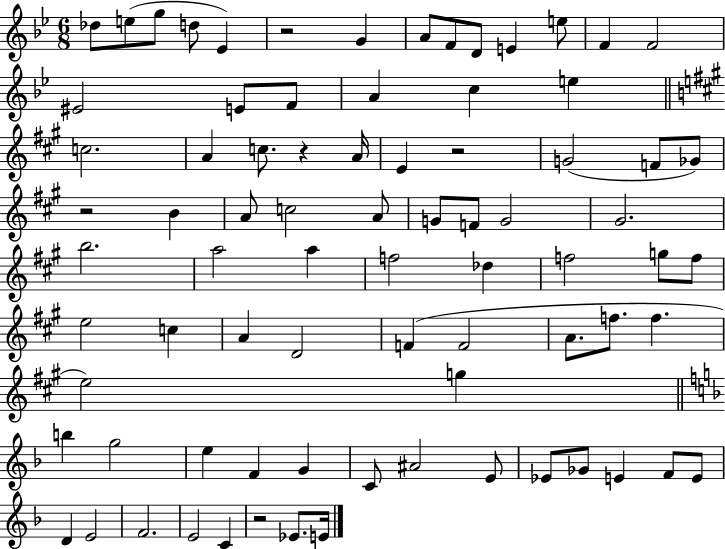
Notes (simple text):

Db5/e E5/e G5/e D5/e Eb4/q R/h G4/q A4/e F4/e D4/e E4/q E5/e F4/q F4/h E#4/h E4/e F4/e A4/q C5/q E5/q C5/h. A4/q C5/e. R/q A4/s E4/q R/h G4/h F4/e Gb4/e R/h B4/q A4/e C5/h A4/e G4/e F4/e G4/h G#4/h. B5/h. A5/h A5/q F5/h Db5/q F5/h G5/e F5/e E5/h C5/q A4/q D4/h F4/q F4/h A4/e. F5/e. F5/q. E5/h G5/q B5/q G5/h E5/q F4/q G4/q C4/e A#4/h E4/e Eb4/e Gb4/e E4/q F4/e E4/e D4/q E4/h F4/h. E4/h C4/q R/h Eb4/e. E4/s